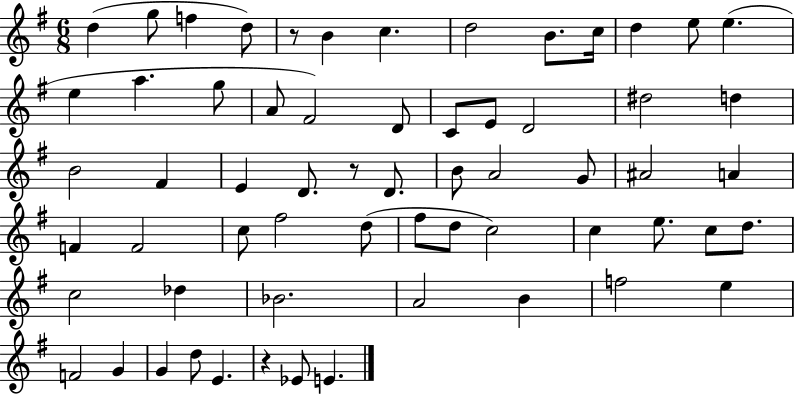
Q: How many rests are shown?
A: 3